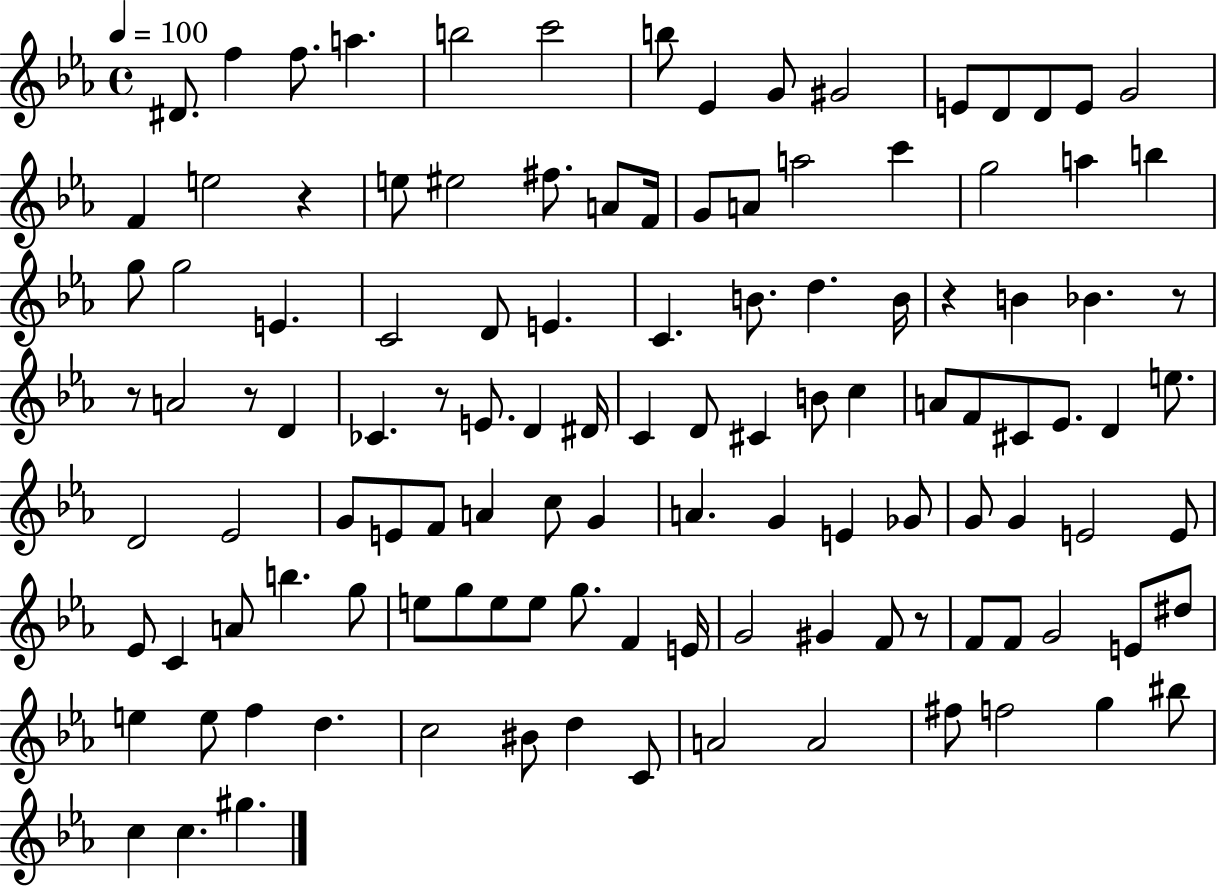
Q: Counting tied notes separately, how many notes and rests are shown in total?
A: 118